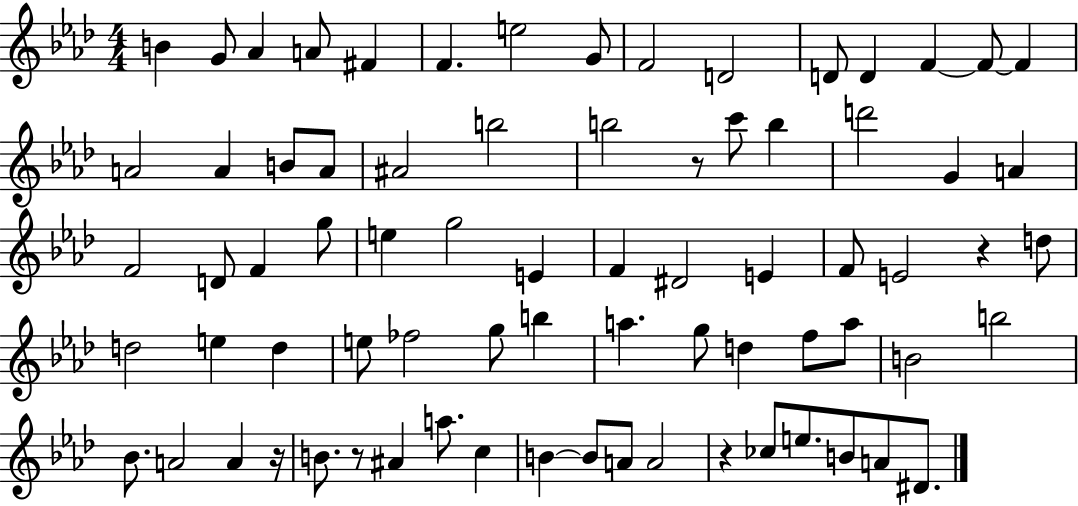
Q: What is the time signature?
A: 4/4